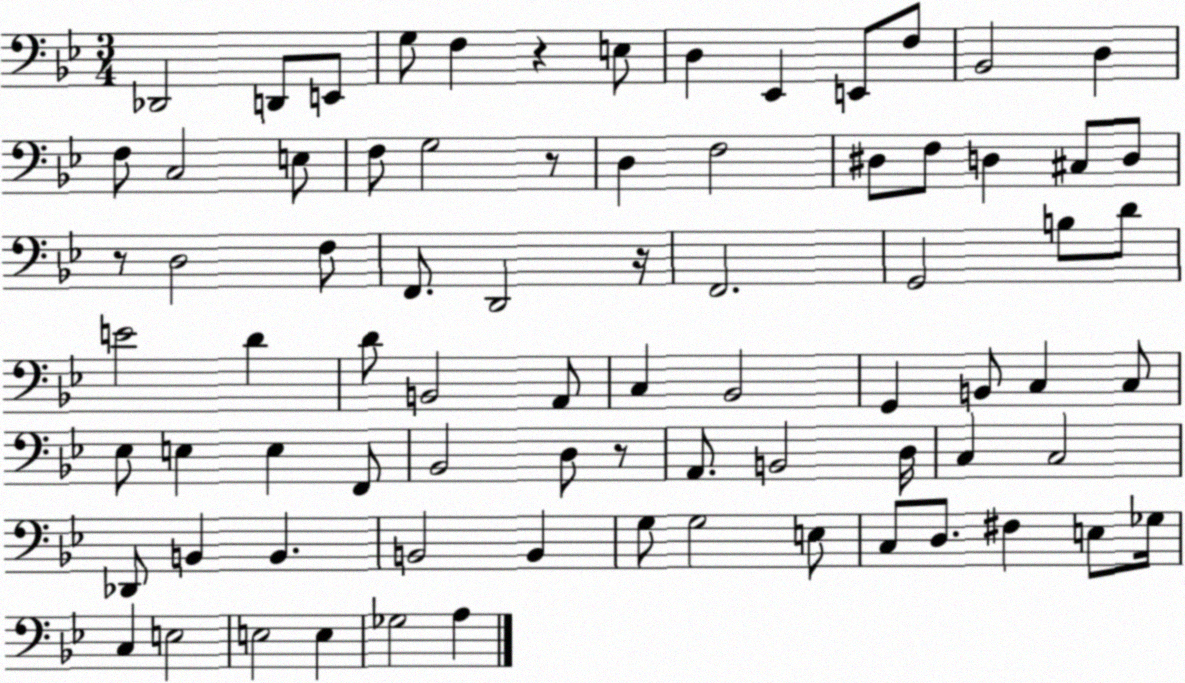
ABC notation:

X:1
T:
M:3/4
L:1/8
K:Bb clef=bass
_D,,4 =D,, =E,, | G, F,2 z2 =E, | D,2 E,,2 =E,, F, | B,,4 D,2 |
F, C,4 =E, | F, G,4 z | D,2 F,4 | ^D, F, =D,2 ^C, =D, |
z D,4 F, | F,,3/2 D,,4 z/2 | F,,6 | G,,4 =B, D |
=E4 D2 | D =B,,4 A,, | C,2 B,,4 | G,,2 =B,, C,2 C, |
E, =E,2 =E,2 F,, | B,,4 D, z | A,,3/2 =B,,4 D,/2 | C,2 C,4 |
_D,, =B,,2 =B,,3 | =B,,4 =B,,2 | G, G,4 =E, | C, D,3/2 ^F,2 =E, _G,/2 |
C,2 =E,4 | =E,4 =E,2 | _G,4 A,2 |]